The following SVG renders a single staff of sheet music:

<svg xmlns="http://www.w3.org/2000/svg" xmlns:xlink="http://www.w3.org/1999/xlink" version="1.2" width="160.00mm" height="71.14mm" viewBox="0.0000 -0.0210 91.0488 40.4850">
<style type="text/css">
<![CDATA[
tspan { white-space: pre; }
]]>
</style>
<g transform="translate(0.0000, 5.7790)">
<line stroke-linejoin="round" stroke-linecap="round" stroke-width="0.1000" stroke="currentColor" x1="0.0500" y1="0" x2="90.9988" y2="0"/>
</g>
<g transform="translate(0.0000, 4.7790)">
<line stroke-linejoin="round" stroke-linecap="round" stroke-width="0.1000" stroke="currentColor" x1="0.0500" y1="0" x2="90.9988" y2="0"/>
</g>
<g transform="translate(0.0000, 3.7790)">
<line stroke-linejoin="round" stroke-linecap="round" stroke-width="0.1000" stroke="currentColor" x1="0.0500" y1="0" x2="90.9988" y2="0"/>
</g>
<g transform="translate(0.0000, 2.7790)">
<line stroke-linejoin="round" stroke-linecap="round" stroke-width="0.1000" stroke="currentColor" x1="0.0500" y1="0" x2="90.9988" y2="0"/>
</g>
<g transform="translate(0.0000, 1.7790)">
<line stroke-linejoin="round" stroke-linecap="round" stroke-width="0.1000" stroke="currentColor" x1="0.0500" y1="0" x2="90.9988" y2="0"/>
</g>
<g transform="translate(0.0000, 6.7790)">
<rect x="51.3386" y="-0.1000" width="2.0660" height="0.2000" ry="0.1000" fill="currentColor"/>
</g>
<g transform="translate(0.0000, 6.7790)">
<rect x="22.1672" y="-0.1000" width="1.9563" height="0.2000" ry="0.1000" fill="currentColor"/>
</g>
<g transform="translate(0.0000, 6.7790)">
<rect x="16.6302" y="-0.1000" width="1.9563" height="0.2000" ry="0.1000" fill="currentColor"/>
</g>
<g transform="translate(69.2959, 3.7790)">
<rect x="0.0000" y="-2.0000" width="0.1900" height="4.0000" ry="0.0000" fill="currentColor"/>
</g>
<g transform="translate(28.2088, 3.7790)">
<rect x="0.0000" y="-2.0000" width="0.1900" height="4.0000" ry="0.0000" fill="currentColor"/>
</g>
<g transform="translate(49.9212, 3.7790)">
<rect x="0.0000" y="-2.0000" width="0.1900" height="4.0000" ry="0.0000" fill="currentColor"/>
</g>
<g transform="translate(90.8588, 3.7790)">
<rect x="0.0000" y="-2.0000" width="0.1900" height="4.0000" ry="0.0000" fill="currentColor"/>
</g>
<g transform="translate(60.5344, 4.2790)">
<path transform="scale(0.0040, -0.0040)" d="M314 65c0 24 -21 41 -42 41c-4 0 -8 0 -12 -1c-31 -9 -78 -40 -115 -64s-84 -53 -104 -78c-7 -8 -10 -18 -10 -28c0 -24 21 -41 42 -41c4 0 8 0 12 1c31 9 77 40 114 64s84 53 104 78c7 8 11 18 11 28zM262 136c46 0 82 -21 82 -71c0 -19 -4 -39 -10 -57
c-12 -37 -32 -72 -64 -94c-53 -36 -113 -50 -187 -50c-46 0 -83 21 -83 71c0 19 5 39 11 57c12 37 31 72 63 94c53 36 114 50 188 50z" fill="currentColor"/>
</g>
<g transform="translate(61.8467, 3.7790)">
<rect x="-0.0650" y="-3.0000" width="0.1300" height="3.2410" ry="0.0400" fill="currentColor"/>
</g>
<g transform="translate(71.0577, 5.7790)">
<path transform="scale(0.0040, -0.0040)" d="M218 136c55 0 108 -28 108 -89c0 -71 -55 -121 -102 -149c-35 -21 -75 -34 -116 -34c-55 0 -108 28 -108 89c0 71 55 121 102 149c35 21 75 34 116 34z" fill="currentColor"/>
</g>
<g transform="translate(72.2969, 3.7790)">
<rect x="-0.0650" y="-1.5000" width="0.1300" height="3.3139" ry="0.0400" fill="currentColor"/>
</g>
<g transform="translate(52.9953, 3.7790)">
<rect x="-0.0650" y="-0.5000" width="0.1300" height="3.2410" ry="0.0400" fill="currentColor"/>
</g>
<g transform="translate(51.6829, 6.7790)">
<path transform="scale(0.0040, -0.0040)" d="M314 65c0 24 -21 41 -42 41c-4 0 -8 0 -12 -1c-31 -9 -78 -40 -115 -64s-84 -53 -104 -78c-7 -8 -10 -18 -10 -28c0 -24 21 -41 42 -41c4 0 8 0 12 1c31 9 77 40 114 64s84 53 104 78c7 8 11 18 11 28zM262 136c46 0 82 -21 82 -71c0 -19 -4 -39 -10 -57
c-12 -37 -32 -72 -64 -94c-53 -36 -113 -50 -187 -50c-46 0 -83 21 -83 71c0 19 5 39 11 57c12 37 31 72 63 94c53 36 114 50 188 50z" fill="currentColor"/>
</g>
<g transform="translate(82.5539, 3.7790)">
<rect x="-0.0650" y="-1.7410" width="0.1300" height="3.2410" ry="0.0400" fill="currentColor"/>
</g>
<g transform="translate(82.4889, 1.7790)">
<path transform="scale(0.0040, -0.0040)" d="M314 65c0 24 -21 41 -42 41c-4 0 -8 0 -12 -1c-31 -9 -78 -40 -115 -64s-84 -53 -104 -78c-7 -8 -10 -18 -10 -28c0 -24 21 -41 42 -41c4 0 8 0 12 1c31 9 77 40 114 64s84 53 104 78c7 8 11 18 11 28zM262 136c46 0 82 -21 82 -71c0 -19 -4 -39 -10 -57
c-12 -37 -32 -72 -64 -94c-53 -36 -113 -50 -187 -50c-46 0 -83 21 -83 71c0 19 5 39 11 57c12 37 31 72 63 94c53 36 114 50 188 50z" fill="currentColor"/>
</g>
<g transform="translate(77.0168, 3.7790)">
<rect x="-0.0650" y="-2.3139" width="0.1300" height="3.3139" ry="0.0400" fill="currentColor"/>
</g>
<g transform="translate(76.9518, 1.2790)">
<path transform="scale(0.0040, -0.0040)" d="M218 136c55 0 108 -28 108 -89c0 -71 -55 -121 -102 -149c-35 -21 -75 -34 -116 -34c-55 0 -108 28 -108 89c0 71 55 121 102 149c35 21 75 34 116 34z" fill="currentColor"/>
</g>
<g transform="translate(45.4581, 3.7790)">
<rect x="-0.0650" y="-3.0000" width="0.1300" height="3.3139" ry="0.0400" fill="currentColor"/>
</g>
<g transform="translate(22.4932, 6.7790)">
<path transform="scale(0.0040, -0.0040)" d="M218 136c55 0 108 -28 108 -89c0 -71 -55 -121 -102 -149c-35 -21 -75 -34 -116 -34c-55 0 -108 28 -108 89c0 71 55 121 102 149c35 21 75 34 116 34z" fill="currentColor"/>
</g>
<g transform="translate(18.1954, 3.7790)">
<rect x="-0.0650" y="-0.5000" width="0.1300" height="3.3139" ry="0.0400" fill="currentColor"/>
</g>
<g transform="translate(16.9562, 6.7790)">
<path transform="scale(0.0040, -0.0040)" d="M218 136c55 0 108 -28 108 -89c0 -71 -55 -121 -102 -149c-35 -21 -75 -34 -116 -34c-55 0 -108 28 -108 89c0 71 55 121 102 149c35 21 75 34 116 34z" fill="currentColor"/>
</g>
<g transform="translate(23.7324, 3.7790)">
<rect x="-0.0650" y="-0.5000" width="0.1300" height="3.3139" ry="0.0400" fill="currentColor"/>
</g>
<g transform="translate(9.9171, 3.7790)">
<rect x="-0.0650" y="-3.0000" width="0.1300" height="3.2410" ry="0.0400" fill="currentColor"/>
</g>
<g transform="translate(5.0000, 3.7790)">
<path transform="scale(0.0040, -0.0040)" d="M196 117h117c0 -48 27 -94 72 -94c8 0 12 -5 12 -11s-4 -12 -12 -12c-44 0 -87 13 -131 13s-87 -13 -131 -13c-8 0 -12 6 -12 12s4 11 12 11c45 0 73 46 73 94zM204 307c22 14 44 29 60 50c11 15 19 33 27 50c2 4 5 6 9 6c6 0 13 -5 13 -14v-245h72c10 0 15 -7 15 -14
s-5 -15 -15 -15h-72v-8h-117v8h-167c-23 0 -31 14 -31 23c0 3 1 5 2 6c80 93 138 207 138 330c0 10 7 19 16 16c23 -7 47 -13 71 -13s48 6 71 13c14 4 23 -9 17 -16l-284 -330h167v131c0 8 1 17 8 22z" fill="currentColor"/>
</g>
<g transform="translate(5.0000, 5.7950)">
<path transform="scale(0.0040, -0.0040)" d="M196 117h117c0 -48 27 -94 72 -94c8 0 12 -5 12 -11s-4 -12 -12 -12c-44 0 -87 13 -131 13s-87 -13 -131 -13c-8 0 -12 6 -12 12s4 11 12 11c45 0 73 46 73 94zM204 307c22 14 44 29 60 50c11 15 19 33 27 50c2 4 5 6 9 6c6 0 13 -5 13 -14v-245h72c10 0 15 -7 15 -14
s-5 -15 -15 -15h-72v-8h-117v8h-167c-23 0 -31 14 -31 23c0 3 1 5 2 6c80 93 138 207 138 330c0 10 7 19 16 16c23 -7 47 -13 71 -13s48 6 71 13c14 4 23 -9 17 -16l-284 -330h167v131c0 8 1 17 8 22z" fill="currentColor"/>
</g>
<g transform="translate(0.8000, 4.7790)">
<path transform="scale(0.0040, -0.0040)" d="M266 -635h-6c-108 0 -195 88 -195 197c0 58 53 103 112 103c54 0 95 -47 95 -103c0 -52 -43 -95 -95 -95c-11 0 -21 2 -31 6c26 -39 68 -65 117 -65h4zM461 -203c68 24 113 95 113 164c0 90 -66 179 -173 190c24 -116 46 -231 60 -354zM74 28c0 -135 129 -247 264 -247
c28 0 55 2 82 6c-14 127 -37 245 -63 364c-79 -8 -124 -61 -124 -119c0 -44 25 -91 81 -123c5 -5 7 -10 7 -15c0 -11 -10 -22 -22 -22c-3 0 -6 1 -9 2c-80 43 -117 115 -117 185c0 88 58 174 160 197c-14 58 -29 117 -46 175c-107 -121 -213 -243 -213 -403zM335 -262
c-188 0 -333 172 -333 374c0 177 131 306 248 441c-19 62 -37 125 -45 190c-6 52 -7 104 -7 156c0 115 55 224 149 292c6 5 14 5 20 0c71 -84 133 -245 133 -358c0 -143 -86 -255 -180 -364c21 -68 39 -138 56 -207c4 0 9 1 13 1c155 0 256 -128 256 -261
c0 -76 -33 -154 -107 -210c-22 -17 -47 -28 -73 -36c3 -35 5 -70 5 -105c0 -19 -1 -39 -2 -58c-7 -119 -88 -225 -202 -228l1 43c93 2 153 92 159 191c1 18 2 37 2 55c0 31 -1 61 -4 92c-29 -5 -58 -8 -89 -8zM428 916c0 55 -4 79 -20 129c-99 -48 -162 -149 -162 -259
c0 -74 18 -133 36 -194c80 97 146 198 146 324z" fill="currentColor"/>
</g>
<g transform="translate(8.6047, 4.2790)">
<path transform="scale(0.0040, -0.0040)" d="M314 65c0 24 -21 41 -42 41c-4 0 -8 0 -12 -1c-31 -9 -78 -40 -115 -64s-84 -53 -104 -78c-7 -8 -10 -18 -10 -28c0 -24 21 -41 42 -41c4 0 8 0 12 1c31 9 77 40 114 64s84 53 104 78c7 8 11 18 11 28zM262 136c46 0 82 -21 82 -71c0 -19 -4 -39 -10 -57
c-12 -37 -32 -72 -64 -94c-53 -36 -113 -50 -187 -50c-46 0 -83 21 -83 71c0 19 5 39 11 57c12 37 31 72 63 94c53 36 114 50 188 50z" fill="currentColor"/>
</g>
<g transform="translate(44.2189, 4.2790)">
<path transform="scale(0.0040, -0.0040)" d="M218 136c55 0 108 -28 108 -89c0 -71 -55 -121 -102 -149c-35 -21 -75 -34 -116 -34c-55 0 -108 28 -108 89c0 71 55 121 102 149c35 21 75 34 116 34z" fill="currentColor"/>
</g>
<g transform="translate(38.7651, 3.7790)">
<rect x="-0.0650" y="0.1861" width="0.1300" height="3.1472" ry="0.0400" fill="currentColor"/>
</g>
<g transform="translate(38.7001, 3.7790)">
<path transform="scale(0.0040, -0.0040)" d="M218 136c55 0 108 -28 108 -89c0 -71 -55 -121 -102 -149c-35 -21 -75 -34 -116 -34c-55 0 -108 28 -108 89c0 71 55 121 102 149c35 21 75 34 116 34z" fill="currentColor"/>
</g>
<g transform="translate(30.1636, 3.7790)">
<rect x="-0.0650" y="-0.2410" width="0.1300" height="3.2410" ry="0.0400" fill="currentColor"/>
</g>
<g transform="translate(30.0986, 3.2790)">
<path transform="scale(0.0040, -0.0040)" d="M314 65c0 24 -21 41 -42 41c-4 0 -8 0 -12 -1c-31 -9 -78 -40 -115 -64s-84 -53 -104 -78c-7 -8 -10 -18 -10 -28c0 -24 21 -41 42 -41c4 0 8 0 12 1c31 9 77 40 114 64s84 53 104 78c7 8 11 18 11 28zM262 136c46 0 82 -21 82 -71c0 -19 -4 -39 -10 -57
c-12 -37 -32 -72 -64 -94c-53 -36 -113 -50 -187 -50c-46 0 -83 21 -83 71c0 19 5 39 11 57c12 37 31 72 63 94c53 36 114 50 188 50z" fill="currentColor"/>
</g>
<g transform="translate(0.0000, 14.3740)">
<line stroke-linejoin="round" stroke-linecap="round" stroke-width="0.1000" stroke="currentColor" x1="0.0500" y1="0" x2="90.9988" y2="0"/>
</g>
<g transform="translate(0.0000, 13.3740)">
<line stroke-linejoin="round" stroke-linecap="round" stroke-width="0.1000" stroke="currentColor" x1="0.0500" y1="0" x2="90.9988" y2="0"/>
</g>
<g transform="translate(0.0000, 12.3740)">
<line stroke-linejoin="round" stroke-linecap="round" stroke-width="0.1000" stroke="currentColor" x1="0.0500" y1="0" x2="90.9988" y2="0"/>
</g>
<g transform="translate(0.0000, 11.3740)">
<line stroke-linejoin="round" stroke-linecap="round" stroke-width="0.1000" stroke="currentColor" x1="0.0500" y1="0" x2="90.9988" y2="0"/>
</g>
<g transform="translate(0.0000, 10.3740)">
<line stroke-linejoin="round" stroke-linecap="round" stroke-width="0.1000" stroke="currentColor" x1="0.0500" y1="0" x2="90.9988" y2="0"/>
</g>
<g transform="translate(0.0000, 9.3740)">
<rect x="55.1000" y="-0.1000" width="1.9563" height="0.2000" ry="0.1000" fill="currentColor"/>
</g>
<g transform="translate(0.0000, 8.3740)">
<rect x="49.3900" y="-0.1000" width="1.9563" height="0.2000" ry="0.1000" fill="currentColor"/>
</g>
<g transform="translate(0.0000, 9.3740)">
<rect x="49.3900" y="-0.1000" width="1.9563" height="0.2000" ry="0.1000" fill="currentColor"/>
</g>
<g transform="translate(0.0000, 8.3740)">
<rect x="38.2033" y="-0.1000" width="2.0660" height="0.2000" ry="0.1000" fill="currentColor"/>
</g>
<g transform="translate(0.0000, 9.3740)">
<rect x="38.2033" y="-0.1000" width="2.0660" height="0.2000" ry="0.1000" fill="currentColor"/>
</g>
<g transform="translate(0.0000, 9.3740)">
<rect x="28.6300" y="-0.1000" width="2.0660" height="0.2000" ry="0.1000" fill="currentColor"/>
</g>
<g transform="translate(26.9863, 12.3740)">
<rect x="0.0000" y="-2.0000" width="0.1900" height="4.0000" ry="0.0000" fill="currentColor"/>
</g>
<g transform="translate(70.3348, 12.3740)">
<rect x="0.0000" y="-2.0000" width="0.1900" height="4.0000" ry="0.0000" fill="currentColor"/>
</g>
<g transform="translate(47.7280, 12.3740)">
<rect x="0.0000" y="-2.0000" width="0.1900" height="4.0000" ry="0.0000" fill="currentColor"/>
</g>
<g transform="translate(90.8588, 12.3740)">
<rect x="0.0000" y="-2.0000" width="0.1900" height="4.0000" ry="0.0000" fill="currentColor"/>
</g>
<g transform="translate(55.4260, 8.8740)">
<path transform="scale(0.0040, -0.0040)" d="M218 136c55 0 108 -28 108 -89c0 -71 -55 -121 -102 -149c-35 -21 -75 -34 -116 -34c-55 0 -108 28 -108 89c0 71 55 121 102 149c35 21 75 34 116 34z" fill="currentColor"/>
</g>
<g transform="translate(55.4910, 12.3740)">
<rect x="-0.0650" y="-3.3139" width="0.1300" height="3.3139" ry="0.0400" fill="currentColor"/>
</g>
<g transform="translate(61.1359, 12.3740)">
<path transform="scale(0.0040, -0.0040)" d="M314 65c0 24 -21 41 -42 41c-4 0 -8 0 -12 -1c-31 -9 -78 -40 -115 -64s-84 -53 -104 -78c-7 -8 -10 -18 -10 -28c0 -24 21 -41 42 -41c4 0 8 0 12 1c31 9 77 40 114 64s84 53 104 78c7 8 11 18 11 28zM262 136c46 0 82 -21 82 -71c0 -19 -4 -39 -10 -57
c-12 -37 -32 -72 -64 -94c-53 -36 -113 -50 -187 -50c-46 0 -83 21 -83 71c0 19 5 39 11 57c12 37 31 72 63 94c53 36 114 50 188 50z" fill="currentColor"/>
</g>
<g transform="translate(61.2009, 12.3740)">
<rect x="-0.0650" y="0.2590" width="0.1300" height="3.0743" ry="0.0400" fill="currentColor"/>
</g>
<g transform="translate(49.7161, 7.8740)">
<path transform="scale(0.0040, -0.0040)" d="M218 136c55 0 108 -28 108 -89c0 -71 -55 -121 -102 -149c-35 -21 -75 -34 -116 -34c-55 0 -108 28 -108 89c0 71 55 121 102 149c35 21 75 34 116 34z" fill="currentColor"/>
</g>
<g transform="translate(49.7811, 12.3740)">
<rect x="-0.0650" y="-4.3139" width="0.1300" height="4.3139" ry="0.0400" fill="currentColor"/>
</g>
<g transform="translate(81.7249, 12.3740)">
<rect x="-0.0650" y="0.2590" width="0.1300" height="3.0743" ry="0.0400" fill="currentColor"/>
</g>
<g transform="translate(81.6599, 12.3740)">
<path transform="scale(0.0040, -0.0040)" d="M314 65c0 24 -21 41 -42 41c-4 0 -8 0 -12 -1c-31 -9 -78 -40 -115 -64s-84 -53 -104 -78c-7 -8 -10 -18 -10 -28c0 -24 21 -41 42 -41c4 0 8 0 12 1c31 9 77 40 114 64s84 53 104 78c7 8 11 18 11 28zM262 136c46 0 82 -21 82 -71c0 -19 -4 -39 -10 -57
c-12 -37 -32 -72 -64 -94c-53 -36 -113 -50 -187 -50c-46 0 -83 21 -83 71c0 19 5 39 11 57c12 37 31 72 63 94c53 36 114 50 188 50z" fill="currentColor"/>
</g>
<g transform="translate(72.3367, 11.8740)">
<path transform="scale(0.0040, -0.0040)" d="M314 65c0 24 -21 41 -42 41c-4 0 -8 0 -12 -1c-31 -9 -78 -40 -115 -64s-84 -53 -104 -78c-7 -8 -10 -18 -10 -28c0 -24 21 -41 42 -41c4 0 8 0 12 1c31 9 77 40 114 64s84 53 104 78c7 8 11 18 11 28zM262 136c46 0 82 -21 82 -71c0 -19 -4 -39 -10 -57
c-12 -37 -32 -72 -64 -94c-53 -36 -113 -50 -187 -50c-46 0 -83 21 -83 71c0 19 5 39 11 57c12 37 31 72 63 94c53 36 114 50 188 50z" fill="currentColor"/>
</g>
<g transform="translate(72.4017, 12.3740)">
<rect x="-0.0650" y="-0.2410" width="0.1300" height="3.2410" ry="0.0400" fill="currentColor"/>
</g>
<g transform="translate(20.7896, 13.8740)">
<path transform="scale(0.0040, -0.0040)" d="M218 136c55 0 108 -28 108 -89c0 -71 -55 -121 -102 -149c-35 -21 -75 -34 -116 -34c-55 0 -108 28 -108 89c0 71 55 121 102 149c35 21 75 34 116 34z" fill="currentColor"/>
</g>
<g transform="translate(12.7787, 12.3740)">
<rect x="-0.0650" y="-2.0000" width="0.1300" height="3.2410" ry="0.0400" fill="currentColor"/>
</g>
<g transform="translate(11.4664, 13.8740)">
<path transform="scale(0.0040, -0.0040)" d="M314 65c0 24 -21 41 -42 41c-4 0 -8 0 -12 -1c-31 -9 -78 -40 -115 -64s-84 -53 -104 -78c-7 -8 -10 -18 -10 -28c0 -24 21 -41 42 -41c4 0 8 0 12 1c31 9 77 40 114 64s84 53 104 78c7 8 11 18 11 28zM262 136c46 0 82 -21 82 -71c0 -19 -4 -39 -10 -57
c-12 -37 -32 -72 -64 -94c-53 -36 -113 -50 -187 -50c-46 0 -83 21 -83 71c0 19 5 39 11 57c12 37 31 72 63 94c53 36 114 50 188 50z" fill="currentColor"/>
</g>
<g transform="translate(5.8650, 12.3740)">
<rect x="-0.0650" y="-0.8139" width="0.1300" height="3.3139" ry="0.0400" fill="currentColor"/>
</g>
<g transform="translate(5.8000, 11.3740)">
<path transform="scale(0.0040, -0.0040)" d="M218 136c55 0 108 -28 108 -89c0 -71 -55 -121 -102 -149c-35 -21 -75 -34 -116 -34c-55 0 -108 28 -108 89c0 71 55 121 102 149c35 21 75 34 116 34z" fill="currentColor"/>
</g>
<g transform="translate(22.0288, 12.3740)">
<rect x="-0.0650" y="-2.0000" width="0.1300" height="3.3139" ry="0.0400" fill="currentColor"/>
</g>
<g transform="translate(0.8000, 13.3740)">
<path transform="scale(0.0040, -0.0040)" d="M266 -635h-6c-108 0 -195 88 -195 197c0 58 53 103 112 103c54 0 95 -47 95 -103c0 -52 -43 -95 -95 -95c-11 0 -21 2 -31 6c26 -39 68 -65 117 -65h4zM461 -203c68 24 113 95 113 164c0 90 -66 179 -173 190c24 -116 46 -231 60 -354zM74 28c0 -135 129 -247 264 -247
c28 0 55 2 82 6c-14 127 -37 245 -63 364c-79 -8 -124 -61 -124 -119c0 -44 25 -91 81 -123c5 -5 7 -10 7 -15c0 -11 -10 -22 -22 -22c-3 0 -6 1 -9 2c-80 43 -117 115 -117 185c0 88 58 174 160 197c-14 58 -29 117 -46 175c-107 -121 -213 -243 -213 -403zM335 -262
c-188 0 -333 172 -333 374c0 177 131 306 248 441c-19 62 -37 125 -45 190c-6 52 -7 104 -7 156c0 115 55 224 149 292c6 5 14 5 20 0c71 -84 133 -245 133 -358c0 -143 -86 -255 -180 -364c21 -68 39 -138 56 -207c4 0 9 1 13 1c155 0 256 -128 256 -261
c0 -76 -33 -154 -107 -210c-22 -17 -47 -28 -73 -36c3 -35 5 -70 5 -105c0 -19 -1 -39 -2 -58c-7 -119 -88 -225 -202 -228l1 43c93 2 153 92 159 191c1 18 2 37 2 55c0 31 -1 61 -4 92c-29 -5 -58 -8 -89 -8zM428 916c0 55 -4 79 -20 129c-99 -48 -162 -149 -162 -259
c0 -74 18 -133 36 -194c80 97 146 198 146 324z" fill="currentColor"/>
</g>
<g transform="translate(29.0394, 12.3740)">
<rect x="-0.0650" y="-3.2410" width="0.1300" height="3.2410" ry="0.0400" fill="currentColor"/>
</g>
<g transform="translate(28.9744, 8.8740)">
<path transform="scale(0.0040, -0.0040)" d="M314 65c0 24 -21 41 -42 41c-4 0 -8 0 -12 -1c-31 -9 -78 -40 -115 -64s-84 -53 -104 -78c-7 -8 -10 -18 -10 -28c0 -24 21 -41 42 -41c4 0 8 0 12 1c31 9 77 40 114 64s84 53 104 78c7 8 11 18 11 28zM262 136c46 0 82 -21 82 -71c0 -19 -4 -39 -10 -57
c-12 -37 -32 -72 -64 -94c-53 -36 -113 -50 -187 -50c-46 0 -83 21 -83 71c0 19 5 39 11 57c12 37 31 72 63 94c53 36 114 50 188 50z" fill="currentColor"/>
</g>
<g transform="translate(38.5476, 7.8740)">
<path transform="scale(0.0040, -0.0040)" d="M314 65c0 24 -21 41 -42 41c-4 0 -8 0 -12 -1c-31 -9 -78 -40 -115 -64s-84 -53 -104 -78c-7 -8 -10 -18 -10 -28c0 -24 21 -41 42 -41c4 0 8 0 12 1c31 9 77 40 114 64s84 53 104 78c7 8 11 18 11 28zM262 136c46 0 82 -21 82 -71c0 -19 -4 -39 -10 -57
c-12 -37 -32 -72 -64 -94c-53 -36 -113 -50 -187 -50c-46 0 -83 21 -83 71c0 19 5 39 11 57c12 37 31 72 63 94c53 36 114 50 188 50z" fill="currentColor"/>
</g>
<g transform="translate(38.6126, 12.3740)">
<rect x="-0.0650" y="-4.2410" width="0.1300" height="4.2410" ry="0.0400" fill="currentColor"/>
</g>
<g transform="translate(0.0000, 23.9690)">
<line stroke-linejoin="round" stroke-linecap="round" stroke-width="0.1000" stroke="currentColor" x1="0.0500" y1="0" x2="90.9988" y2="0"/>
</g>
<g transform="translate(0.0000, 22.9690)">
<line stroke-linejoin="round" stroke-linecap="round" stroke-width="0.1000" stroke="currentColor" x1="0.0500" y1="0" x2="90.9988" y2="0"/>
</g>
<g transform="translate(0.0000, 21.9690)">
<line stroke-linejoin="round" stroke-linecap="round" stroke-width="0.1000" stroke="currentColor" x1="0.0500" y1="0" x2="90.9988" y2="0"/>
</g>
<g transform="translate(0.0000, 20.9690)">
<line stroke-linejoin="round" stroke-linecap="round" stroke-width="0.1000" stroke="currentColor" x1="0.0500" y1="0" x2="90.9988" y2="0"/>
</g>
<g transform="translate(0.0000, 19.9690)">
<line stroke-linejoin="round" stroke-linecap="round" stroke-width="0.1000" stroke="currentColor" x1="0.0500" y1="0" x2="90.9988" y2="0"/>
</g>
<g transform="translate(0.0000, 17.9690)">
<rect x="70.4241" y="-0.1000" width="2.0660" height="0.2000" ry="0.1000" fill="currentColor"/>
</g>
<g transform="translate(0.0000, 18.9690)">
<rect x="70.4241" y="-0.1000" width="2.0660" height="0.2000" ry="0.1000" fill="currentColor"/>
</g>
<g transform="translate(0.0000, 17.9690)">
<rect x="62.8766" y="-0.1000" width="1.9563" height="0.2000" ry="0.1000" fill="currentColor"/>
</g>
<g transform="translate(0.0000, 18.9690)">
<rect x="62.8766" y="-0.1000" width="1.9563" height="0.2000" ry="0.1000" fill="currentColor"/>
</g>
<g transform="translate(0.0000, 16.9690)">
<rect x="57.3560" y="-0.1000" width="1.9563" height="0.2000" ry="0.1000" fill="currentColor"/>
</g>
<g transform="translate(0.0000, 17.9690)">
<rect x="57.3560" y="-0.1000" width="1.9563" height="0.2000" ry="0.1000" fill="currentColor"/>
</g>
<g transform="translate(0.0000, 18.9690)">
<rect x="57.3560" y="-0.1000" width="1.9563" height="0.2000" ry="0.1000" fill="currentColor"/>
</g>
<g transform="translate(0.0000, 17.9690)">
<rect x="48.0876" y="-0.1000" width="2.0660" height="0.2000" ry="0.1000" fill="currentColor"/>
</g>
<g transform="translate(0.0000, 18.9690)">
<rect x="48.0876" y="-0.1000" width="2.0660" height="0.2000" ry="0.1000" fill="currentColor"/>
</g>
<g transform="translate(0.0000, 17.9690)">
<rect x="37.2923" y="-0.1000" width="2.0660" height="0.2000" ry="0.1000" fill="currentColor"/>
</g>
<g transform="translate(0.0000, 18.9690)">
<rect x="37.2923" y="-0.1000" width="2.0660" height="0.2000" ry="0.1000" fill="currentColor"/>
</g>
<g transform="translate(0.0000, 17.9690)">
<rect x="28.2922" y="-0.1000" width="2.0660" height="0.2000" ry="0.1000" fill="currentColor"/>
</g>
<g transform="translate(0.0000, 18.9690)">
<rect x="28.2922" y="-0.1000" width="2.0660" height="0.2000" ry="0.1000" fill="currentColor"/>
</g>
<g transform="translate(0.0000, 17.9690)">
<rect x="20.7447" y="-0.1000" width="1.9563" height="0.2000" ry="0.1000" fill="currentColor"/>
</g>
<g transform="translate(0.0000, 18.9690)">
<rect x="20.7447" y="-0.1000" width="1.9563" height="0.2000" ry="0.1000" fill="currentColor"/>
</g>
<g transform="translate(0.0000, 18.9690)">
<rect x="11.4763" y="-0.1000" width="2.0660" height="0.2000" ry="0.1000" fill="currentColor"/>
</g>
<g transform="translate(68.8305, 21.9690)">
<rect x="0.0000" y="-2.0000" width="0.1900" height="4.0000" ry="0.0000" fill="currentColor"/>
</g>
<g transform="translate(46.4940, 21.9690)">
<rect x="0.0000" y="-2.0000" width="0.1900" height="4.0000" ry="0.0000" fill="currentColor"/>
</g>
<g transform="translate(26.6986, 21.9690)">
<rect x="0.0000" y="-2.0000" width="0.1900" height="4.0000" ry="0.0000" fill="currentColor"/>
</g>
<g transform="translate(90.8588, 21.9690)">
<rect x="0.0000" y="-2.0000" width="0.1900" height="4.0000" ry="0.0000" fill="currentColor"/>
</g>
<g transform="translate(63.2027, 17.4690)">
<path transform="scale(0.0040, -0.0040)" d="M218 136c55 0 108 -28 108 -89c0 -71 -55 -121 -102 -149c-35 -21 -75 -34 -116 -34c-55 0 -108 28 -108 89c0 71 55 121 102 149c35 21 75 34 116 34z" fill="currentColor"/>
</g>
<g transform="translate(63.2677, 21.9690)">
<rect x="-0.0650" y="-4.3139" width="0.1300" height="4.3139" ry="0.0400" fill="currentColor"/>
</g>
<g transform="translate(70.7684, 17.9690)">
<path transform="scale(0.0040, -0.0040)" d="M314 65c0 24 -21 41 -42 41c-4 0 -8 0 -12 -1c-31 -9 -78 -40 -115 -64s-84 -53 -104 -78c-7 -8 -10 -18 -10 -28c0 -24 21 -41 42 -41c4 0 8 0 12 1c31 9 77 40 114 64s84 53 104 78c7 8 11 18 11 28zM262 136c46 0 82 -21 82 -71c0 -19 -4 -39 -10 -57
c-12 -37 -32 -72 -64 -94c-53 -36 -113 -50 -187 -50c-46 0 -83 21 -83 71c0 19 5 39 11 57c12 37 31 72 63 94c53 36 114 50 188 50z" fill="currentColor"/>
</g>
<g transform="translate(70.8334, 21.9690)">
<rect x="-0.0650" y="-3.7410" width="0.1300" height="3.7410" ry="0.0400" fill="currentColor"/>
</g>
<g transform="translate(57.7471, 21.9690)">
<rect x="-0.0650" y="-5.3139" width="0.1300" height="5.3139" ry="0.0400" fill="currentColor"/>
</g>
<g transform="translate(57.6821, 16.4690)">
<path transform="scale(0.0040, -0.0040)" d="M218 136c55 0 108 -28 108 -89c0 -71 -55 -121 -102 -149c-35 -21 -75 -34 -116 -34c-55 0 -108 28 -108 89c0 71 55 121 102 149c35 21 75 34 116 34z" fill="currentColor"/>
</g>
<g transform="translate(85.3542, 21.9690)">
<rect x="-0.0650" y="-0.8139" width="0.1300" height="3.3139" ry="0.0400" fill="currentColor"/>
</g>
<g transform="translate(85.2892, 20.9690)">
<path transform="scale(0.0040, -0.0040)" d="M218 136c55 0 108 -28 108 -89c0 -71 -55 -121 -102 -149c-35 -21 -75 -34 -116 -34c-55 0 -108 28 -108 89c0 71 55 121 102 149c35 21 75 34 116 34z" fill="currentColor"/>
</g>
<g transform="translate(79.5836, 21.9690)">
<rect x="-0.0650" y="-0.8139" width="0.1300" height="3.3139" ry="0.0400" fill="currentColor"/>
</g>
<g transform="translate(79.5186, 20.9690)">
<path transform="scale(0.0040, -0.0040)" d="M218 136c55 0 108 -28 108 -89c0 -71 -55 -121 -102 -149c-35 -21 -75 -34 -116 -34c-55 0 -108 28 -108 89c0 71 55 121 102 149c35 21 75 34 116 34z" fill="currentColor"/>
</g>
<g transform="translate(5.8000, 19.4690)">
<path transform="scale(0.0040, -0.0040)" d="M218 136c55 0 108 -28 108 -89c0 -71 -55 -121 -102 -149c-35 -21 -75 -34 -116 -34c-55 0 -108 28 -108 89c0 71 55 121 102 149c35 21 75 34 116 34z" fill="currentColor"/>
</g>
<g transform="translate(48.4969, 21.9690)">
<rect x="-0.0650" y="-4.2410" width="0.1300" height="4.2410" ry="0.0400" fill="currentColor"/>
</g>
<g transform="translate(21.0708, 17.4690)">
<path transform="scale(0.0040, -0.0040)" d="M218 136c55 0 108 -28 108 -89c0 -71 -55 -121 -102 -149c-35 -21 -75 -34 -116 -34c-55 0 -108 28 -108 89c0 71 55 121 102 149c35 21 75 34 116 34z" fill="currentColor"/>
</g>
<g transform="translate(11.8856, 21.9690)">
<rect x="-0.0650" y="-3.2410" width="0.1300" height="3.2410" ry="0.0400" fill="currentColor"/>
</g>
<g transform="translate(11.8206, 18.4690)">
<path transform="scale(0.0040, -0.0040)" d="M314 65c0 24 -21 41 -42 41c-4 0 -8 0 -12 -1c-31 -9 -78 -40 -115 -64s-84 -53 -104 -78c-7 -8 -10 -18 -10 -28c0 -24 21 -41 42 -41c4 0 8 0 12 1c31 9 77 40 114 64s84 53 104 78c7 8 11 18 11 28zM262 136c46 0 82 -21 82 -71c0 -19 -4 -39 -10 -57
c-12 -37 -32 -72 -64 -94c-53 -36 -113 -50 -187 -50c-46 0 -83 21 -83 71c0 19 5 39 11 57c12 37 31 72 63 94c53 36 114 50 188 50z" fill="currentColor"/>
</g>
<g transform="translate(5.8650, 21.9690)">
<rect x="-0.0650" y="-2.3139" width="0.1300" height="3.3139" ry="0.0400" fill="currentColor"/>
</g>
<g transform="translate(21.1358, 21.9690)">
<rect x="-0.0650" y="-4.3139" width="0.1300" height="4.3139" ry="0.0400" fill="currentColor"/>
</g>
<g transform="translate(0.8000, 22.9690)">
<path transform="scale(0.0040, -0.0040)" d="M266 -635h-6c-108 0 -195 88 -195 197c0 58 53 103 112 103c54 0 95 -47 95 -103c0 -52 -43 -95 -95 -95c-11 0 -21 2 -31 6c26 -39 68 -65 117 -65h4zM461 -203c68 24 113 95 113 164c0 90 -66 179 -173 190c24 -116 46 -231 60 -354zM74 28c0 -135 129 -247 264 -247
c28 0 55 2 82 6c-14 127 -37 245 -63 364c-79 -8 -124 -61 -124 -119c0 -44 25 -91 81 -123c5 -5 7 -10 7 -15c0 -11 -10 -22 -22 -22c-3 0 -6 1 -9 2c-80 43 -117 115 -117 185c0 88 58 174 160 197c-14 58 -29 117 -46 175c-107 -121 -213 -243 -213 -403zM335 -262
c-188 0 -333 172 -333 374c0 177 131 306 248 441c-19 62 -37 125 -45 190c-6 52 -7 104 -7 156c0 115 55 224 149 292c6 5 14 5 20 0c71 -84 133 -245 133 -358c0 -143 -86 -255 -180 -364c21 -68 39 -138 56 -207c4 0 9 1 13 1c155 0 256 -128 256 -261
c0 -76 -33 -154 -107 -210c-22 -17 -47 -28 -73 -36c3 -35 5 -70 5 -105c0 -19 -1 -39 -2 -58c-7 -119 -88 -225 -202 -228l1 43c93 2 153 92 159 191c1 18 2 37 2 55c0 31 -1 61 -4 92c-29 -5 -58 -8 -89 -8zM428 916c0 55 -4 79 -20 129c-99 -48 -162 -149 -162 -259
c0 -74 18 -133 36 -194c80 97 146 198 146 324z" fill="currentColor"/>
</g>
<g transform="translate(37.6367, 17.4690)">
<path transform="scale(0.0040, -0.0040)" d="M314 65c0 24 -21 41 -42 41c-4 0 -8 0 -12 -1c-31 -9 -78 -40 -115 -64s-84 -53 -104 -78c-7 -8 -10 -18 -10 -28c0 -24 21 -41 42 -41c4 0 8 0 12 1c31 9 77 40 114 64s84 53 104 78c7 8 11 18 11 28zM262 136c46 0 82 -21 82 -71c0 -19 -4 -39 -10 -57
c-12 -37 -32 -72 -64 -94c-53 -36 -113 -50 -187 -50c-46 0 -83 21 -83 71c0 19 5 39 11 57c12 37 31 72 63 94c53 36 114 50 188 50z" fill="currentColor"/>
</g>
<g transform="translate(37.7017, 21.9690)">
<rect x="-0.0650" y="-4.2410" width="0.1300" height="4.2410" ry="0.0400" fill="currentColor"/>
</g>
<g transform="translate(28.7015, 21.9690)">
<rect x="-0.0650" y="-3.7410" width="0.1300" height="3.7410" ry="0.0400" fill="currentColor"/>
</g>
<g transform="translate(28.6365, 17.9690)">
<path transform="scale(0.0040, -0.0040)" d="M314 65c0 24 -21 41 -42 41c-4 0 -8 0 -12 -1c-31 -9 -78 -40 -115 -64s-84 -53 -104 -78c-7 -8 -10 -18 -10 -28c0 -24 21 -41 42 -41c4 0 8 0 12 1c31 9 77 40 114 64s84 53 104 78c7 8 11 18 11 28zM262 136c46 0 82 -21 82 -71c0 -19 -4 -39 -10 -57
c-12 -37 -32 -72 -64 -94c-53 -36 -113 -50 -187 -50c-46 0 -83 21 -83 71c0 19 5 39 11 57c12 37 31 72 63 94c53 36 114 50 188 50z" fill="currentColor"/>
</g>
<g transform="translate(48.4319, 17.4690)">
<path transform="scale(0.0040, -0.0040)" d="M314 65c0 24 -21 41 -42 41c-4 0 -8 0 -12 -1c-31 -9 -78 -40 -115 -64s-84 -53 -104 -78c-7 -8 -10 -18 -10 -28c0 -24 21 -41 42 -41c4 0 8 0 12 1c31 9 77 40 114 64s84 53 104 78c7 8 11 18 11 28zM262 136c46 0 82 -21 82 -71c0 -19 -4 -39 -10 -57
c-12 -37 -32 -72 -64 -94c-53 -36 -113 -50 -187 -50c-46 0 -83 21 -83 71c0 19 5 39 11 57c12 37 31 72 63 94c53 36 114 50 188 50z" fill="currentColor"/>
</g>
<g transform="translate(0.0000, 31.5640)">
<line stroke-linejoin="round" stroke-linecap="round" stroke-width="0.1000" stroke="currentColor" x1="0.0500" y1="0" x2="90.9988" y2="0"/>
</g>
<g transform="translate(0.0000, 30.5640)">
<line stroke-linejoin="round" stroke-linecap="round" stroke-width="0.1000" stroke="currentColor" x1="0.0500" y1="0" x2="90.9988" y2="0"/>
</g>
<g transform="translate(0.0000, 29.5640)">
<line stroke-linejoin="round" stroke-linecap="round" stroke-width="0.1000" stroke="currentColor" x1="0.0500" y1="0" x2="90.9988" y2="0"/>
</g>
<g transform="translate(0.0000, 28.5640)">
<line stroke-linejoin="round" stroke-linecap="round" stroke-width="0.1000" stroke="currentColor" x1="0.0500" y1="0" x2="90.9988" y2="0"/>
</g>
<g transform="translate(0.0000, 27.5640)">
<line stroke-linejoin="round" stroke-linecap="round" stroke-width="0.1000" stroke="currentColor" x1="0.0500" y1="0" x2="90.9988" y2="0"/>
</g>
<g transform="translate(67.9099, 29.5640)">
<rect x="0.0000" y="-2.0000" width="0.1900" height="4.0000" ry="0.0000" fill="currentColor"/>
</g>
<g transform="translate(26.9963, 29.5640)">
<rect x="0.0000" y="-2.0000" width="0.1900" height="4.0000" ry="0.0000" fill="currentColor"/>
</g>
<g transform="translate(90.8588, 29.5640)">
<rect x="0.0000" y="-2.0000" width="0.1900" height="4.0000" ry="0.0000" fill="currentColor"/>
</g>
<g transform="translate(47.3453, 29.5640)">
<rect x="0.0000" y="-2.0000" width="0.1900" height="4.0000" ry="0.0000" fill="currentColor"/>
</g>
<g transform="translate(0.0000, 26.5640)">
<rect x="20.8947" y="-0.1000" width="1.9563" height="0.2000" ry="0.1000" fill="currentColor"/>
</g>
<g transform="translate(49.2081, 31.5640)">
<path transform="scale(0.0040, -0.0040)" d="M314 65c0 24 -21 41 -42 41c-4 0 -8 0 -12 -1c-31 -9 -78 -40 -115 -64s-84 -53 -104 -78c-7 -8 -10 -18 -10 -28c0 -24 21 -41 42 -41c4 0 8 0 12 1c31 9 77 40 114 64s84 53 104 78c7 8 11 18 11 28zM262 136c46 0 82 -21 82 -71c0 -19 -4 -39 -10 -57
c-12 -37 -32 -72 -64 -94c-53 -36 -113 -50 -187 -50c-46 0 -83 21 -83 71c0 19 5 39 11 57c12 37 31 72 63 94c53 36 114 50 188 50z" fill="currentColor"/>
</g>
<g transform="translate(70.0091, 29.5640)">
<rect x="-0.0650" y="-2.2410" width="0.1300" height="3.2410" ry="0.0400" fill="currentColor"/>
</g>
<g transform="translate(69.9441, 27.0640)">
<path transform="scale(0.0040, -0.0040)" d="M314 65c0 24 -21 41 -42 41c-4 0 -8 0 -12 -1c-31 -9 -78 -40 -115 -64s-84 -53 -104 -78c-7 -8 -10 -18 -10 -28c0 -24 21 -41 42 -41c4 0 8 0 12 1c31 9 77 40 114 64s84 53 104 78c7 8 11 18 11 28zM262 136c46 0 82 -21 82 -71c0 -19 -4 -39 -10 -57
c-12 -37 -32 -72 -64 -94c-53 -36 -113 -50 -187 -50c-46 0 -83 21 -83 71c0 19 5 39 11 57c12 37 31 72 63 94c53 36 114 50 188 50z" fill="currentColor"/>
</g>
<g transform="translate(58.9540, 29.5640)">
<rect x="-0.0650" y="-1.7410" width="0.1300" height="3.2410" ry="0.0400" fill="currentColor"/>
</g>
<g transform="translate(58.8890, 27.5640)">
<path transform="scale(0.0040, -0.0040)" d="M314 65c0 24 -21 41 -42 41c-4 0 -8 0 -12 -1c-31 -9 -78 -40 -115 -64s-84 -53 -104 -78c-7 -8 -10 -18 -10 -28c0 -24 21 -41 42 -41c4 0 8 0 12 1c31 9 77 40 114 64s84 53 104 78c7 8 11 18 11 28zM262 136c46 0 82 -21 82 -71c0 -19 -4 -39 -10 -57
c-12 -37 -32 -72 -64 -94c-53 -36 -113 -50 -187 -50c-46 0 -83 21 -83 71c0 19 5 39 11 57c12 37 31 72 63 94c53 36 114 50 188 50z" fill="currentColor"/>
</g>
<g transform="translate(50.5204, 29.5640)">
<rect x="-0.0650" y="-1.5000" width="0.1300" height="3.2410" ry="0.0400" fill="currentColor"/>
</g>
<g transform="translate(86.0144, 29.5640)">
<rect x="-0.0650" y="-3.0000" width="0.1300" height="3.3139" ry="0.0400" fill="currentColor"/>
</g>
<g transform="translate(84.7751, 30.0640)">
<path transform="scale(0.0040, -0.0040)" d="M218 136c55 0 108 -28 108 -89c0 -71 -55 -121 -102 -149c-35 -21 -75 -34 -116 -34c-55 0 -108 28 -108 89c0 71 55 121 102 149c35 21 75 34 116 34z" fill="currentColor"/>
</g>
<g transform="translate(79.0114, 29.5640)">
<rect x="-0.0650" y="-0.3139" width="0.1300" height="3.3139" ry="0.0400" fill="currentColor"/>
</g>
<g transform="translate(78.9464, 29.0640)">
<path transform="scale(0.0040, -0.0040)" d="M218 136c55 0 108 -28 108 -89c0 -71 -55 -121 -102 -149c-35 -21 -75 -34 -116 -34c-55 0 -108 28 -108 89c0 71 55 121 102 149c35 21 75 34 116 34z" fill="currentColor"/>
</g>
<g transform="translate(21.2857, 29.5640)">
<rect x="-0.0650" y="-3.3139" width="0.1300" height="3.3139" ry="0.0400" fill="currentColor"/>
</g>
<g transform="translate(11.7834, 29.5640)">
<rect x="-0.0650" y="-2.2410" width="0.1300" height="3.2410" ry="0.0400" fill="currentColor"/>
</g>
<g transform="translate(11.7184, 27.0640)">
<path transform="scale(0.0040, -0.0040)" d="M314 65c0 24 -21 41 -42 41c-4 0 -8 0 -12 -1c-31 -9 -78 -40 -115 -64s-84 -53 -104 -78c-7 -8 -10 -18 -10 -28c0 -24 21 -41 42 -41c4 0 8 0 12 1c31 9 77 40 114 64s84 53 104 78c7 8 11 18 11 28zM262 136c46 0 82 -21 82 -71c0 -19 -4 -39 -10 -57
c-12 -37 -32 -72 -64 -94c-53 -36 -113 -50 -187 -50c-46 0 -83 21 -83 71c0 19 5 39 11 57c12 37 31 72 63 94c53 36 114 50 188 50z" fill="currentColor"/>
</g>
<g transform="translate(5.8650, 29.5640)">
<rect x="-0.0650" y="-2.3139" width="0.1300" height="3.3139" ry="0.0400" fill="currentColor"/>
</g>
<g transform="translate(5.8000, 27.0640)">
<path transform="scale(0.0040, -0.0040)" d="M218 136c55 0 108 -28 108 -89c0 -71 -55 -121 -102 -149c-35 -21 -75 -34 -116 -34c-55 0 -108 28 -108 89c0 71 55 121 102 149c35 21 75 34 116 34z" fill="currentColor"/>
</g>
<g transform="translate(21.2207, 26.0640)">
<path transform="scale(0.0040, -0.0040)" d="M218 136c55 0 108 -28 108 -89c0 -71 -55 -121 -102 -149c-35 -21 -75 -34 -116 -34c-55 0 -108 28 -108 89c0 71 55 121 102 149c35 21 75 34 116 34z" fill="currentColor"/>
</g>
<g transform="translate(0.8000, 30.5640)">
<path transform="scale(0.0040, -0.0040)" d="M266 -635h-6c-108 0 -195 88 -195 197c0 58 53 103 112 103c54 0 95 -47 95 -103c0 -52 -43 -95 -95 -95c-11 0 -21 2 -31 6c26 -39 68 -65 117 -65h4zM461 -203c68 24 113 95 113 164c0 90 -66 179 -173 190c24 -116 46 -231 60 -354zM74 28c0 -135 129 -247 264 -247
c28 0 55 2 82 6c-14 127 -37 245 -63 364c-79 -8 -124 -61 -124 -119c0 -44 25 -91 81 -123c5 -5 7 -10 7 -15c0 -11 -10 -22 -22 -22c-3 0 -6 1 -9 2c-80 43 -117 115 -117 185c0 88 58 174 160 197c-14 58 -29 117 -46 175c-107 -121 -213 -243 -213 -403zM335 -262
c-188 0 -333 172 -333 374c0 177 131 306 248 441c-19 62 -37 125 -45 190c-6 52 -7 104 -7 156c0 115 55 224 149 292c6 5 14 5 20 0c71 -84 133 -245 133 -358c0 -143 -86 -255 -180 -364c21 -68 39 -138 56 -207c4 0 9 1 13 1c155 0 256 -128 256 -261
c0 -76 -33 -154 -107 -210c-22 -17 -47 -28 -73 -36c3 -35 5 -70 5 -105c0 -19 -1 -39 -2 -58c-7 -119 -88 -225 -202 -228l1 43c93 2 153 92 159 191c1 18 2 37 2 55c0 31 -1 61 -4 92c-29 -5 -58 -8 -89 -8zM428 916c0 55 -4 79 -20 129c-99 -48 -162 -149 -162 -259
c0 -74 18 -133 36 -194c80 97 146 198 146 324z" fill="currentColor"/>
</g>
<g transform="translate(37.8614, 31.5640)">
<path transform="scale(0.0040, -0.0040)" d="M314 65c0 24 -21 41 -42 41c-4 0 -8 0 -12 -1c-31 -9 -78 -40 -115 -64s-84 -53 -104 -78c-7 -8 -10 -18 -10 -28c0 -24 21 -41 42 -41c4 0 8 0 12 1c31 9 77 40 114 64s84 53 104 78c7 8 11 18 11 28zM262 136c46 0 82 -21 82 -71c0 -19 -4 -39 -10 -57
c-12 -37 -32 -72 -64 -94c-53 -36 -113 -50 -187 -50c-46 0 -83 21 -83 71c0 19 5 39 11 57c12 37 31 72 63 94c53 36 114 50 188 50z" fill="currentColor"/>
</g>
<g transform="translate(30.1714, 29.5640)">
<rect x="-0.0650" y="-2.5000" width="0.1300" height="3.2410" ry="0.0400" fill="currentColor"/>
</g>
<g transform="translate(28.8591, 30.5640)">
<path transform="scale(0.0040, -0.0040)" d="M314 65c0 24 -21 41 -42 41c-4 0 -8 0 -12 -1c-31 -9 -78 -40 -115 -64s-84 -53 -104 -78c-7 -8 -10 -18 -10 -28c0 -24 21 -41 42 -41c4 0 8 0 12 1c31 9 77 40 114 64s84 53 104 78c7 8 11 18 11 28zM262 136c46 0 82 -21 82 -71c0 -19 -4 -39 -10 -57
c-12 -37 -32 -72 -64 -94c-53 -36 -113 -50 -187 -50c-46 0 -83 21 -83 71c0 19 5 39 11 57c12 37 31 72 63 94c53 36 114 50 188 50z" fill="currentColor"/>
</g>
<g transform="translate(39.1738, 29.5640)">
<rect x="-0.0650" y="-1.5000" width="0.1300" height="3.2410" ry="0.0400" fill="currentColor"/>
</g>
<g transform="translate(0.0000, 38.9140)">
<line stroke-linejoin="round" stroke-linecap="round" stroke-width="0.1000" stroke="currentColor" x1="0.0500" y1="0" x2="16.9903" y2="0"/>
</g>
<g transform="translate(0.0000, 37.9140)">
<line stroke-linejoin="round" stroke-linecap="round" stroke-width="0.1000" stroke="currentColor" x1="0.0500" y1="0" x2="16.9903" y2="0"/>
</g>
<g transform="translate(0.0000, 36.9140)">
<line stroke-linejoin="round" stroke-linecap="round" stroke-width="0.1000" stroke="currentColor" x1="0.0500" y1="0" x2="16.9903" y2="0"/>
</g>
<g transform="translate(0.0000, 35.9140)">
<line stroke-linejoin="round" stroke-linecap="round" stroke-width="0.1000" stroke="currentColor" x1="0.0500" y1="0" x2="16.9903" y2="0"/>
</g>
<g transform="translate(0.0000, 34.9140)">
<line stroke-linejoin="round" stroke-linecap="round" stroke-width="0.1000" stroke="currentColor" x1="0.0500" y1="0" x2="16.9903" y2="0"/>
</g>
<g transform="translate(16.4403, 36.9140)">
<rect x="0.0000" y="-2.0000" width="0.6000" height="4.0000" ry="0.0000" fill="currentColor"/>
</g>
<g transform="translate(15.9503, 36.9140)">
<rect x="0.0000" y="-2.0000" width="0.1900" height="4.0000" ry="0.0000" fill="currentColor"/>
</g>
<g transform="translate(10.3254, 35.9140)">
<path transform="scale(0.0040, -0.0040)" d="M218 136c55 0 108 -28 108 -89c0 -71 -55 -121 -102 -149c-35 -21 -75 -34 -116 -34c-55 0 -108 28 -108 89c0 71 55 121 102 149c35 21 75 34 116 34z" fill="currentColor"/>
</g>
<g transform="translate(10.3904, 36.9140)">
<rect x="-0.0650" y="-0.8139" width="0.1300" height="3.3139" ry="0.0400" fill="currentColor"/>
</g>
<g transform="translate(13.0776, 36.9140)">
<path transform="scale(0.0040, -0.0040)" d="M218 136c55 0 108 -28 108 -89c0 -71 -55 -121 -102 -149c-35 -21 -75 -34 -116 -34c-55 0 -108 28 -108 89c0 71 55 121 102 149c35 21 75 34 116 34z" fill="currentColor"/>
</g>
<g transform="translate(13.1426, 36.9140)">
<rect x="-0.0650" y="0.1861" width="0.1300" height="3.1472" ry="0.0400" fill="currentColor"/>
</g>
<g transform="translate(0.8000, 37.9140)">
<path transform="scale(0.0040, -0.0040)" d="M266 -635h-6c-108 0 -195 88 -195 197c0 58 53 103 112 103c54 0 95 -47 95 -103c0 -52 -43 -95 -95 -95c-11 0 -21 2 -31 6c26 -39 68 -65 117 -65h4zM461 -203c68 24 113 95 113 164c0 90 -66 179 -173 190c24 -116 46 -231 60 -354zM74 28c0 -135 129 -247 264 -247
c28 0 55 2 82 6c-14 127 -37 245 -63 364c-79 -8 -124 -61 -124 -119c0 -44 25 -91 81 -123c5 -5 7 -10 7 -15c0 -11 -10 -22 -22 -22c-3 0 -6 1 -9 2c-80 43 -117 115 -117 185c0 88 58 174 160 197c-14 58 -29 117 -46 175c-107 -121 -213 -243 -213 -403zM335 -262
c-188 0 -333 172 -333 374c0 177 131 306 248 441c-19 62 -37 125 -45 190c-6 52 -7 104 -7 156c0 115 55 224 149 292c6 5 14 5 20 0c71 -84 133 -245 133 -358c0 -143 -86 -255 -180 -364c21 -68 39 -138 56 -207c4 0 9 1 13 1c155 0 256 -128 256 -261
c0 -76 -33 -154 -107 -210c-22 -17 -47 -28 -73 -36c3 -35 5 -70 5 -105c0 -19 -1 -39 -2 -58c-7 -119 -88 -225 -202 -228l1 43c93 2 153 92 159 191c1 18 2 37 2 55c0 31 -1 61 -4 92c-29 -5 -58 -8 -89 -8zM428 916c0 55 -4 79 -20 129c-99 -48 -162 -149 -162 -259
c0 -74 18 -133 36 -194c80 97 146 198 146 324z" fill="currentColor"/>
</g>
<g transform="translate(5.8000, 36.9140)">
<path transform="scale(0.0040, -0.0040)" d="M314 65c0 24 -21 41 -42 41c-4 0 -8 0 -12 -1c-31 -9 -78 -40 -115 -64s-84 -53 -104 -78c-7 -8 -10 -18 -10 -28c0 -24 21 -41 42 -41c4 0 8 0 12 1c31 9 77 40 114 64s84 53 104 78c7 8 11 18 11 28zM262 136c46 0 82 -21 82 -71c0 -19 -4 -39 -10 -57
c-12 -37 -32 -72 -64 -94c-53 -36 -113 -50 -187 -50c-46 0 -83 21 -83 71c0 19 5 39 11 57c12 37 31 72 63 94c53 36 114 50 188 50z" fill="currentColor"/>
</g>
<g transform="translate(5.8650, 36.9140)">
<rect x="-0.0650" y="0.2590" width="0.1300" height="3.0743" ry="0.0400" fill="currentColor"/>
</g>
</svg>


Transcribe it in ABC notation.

X:1
T:
M:4/4
L:1/8
K:C
A4 C2 C2 | c4 B2 A2 | C4 A4 | E2 g2 f4 |
d2 F4 F2 | b4 d'4 | d'2 b2 B4 | c4 B4 |
g2 b4 d'2 | c'4 d'4 | d'4 f'2 d'2 | c'4 d2 d2 |
g2 g4 b2 | G4 E4 | E4 f4 | g4 c2 A2 |
B4 d2 B2 |]